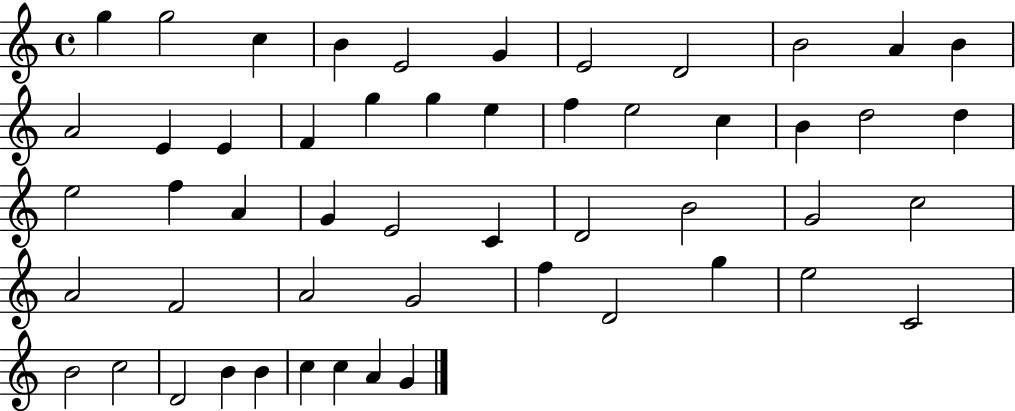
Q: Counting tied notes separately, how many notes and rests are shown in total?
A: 52